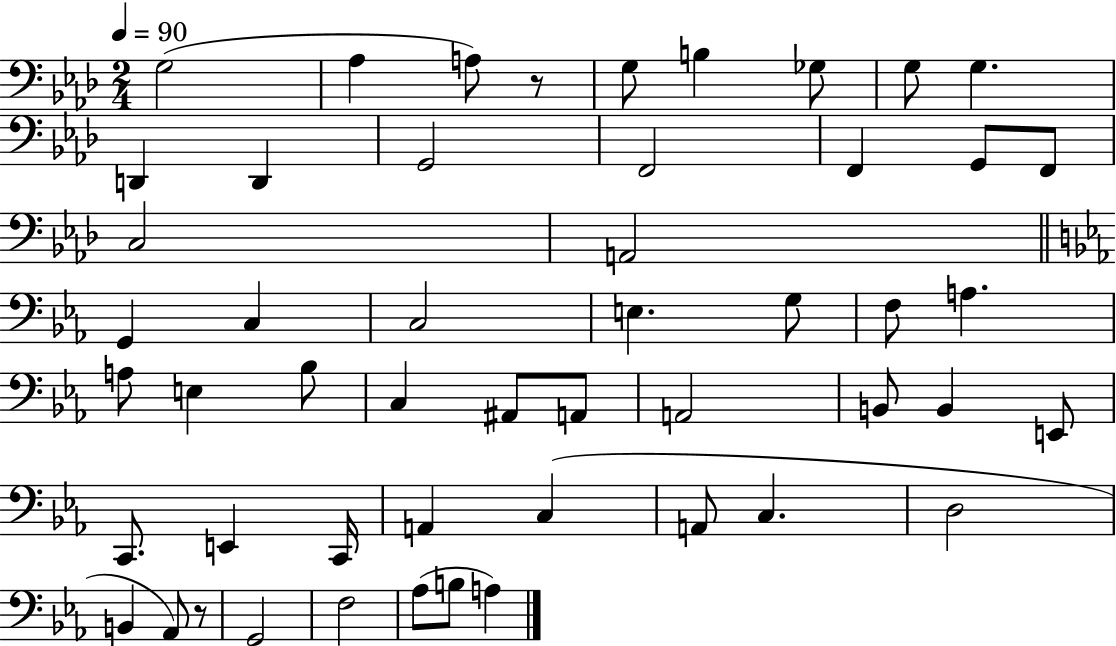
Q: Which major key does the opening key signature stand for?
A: Ab major